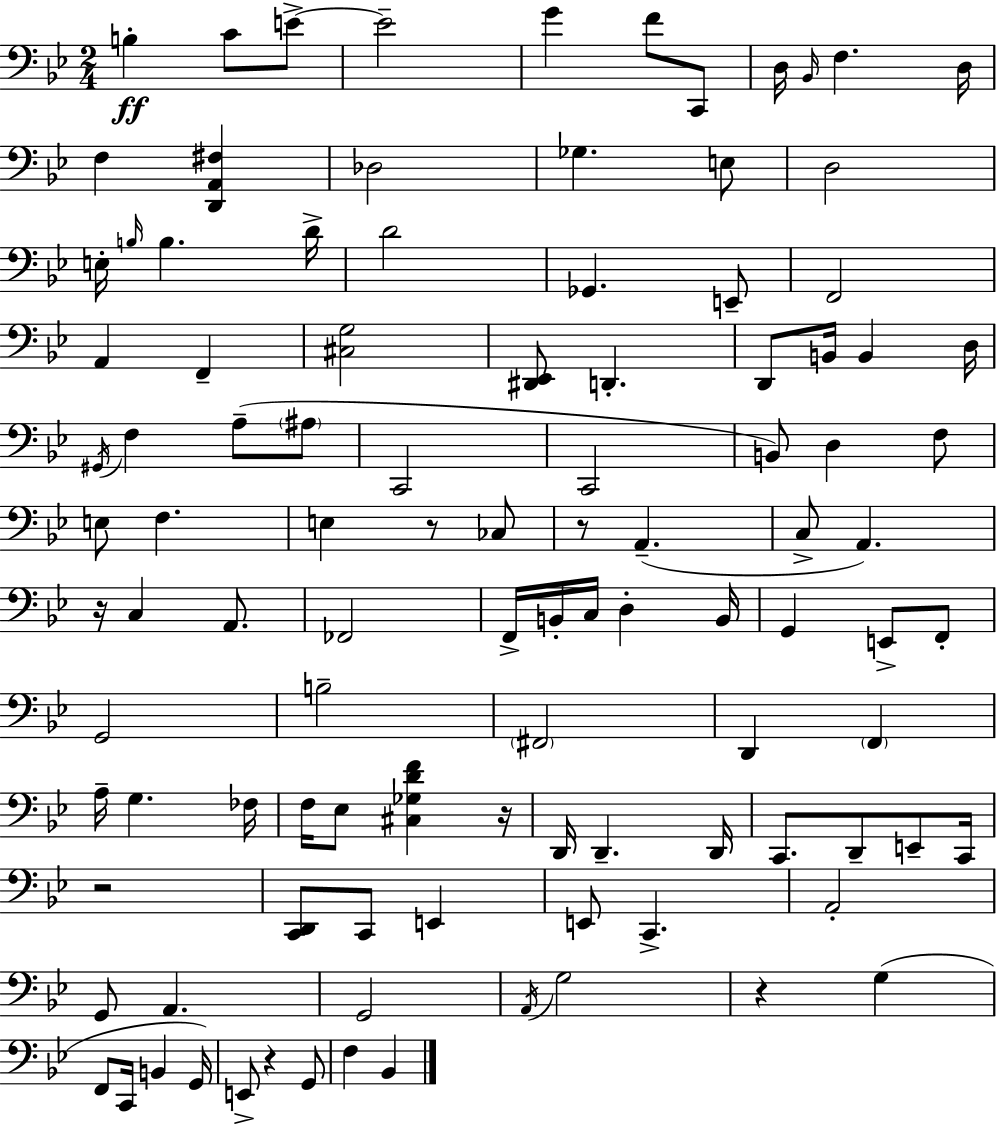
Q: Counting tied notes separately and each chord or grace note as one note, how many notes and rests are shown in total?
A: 106